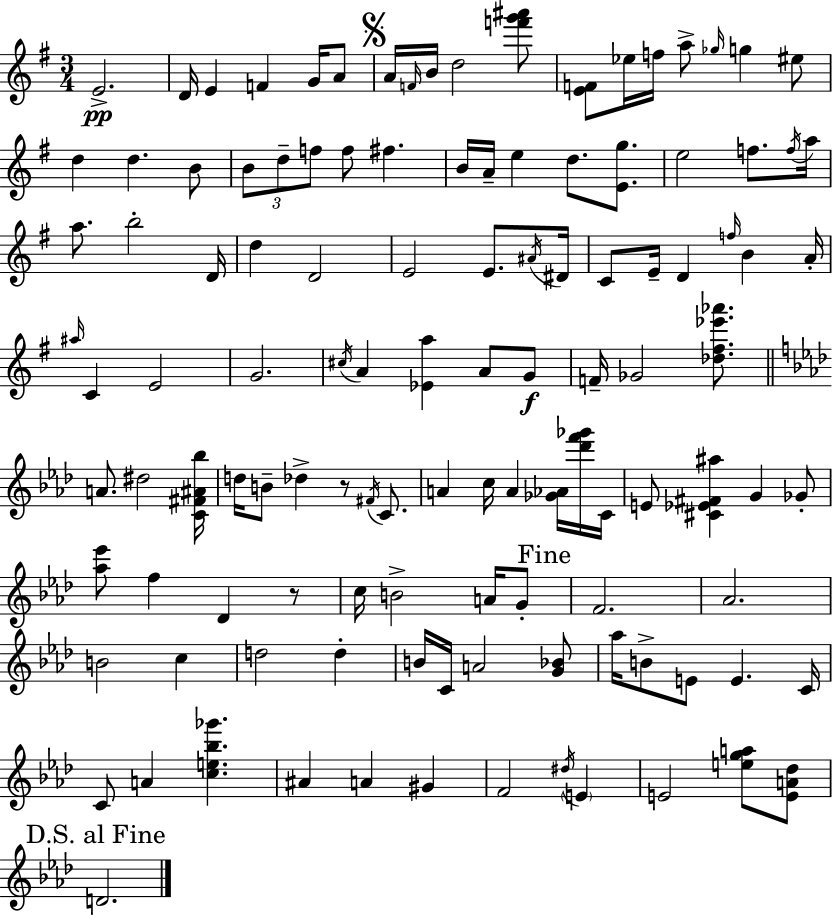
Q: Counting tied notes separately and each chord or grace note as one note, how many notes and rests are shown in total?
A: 117